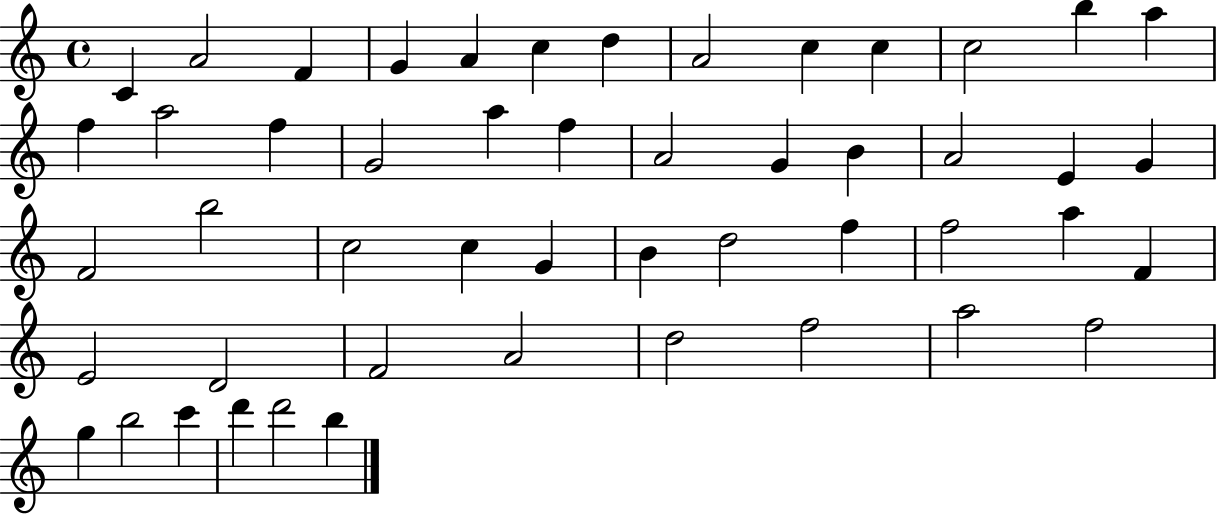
{
  \clef treble
  \time 4/4
  \defaultTimeSignature
  \key c \major
  c'4 a'2 f'4 | g'4 a'4 c''4 d''4 | a'2 c''4 c''4 | c''2 b''4 a''4 | \break f''4 a''2 f''4 | g'2 a''4 f''4 | a'2 g'4 b'4 | a'2 e'4 g'4 | \break f'2 b''2 | c''2 c''4 g'4 | b'4 d''2 f''4 | f''2 a''4 f'4 | \break e'2 d'2 | f'2 a'2 | d''2 f''2 | a''2 f''2 | \break g''4 b''2 c'''4 | d'''4 d'''2 b''4 | \bar "|."
}